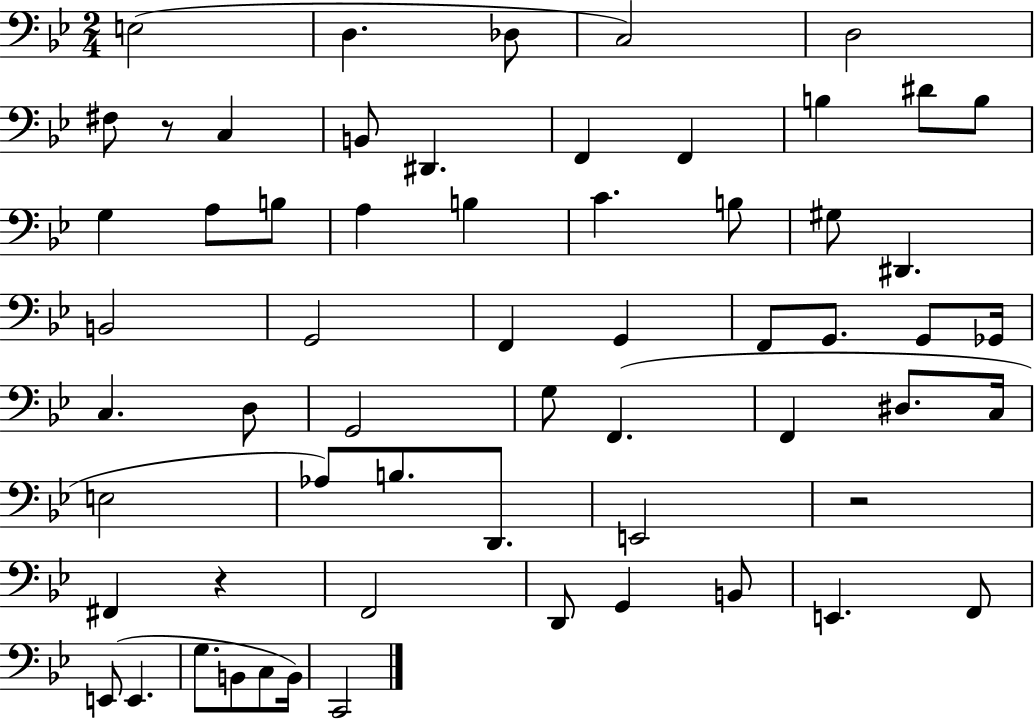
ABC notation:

X:1
T:
M:2/4
L:1/8
K:Bb clef=bass
(=E,4 | D,3 _D, | C,4) | D,4 |
^F, z C,2 | =B,, ^D,,3 | F,,2 F,,2 | =B,2 ^D =B, |
G,2 A, =B, | A,2 =B,2 | C3 =B, | ^G, ^D,,3 |
=B,,4 | G,,4 | F,,2 G,,2 | F,, G,,3/2 G,, _G,,/2 |
C,3 D, | G,,4 | G, (F,,3 | F,,2 ^D,3/2 C,/2 |
=E,4 | _A,) =B,3/2 D,,3/2 | =E,,4 | z4 |
^F,,2 z2 | F,,4 | D,, G,,2 =B,, | =E,,3 F,, |
(=E,, =E,,3 | G,3/2 =B,, C, =B,,/2) | C,,4 |]